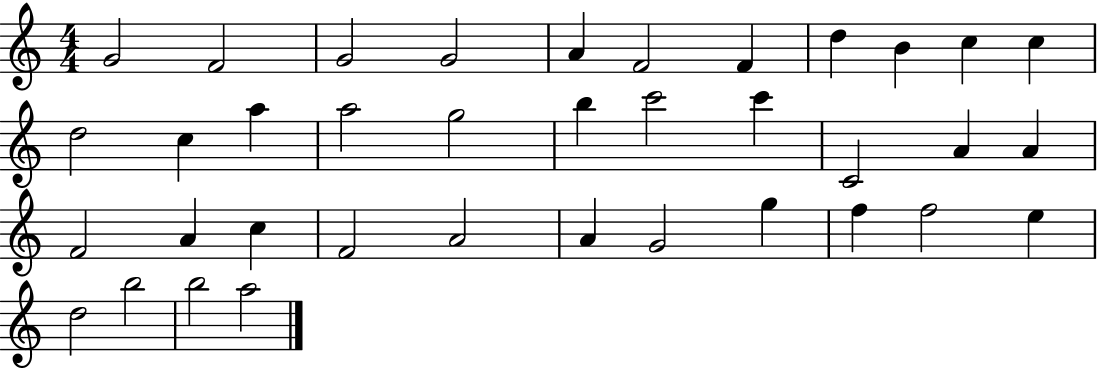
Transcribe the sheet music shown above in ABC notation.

X:1
T:
M:4/4
L:1/8
K:C
G4 F4 | G4 G4 | A2 F4 F2 | d2 B2 c2 c2 |
d4 c2 a2 | a4 g4 | b2 c'4 c'2 | C4 A2 A2 |
F4 A2 c2 | F4 A4 | A2 G4 g2 | f2 f4 e2 |
d4 b4 | b4 a4 |]